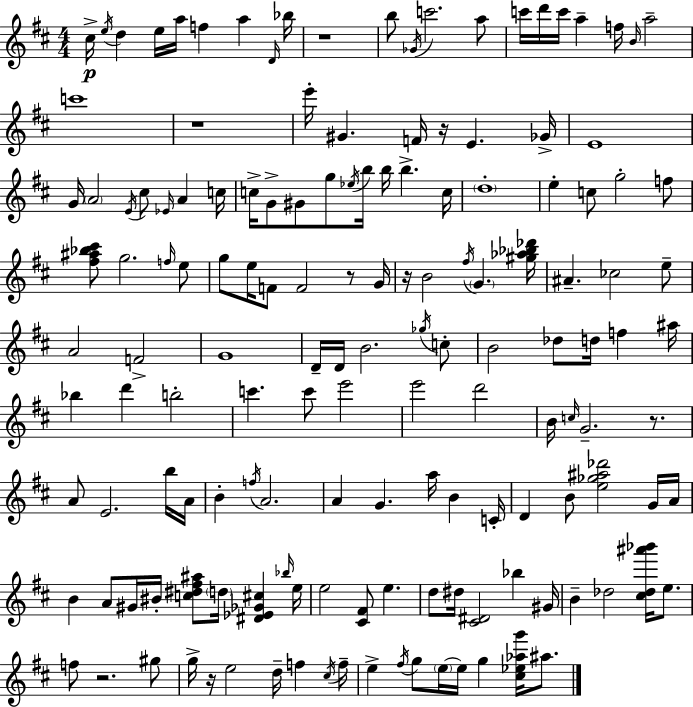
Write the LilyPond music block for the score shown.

{
  \clef treble
  \numericTimeSignature
  \time 4/4
  \key d \major
  cis''16->\p \acciaccatura { e''16 } d''4 e''16 a''16 f''4 a''4 \grace { d'16 } bes''16 | r1 | b''8 \acciaccatura { ges'16 } c'''2. a''8 | c'''16 d'''16 c'''16 a''4-- f''16 \grace { b'16 } a''2-- | \break c'''1 | r1 | e'''16-. gis'4. f'16 r16 e'4. ges'16-> | e'1 | \break g'16 \parenthesize a'2 \acciaccatura { e'16 } cis''8 \grace { ees'16 } a'4 c''16 | c''16-> g'8-> gis'8 g''8 \acciaccatura { ees''16 } b''16 b''16 b''4.-> c''16 | \parenthesize d''1-. | e''4-. c''8 g''2-. f''8 | \break <fis'' ais'' bes'' cis'''>8 g''2. \grace { f''16 } e''8 | g''8 e''16 f'8 f'2 r8 g'16 | r16 b'2 \acciaccatura { fis''16 } \parenthesize g'4. <gis'' aes'' bes'' des'''>16 | ais'4.-- ces''2 e''8-- | \break a'2 f'2-> | g'1 | d'16-- d'16 b'2. \acciaccatura { ges''16 } c''8-. | b'2 des''8 d''16 f''4 ais''16 | \break bes''4 d'''4 b''2-. | c'''4. c'''8 e'''2 | e'''2 d'''2 | b'16 \grace { c''16 } g'2.-- r8. | \break a'8 e'2. b''16 a'16 | b'4-. \acciaccatura { f''16 } a'2. | a'4 g'4. a''16 b'4 c'16-. | d'4 b'8 <e'' ges'' ais'' des'''>2 g'16 a'16 | \break b'4 a'8 gis'16 bis'16-. <c'' dis'' fis'' ais''>8 \parenthesize d''16 <dis' ees' ges' cis''>4 \grace { bes''16 } e''16 | e''2 <cis' fis'>8 e''4. | d''8 dis''16 <cis' dis'>2 bes''4 gis'16 | b'4-- des''2 <cis'' des'' ais''' bes'''>16 e''8. | \break f''8 r2. gis''8 | g''16-> r16 e''2 d''16-- f''4 \acciaccatura { cis''16 } f''16-- | e''4-> \acciaccatura { fis''16 } g''8 \parenthesize e''16~ e''16 g''4 <cis'' ees'' aes'' g'''>16 ais''8. | \bar "|."
}